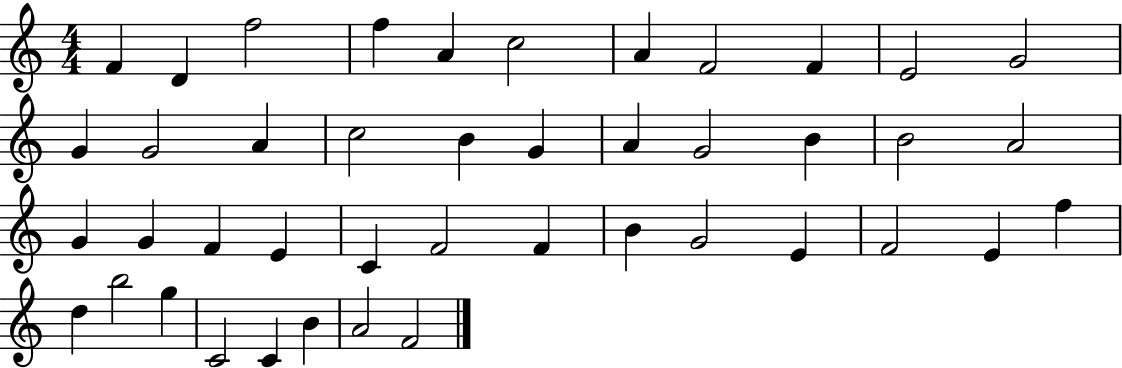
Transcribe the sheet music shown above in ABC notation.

X:1
T:
M:4/4
L:1/8
K:C
F2 D2 f4 | f2 A2 c4 | A2 F4 F2 | E4 G4 |
G2 G4 A2 | c4 B2 G2 | A2 G4 B2 | B4 A4 |
G2 G2 F2 E2 | C2 F4 F2 | B2 G4 E2 | F4 E2 f2 |
d2 b4 g2 | C4 C2 B2 | A4 F4 |]